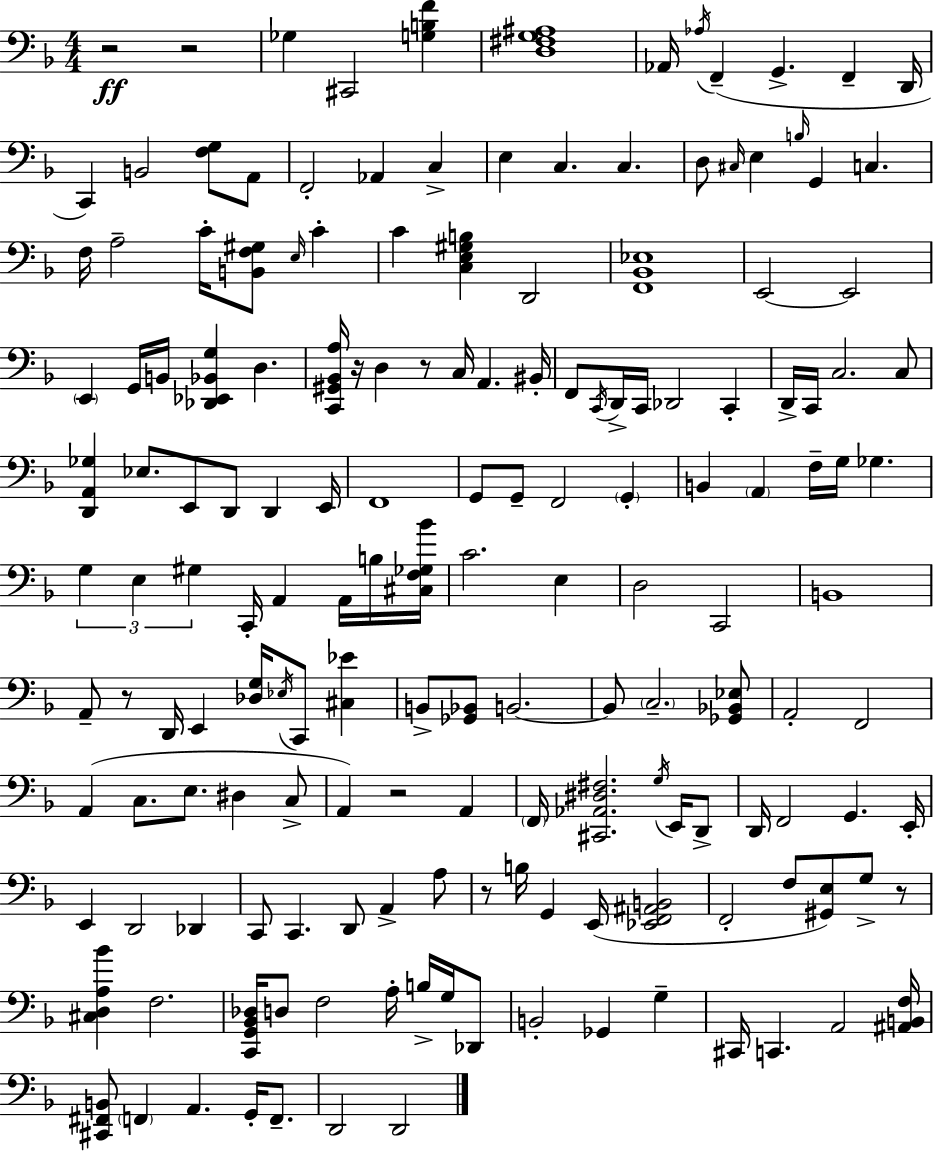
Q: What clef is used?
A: bass